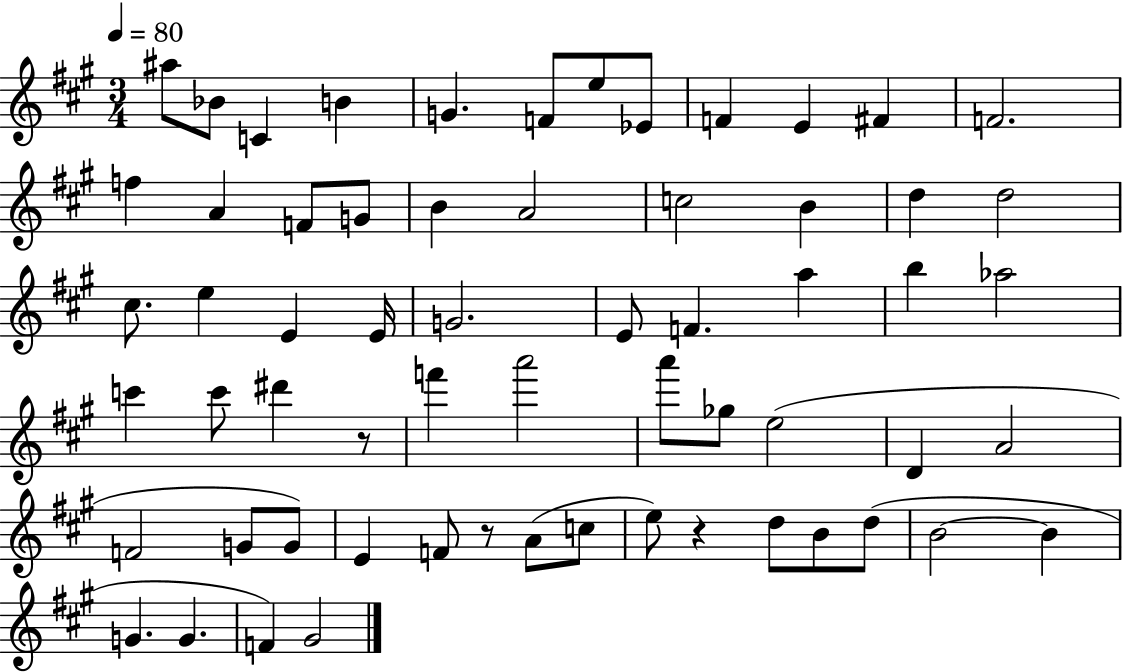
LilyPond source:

{
  \clef treble
  \numericTimeSignature
  \time 3/4
  \key a \major
  \tempo 4 = 80
  ais''8 bes'8 c'4 b'4 | g'4. f'8 e''8 ees'8 | f'4 e'4 fis'4 | f'2. | \break f''4 a'4 f'8 g'8 | b'4 a'2 | c''2 b'4 | d''4 d''2 | \break cis''8. e''4 e'4 e'16 | g'2. | e'8 f'4. a''4 | b''4 aes''2 | \break c'''4 c'''8 dis'''4 r8 | f'''4 a'''2 | a'''8 ges''8 e''2( | d'4 a'2 | \break f'2 g'8 g'8) | e'4 f'8 r8 a'8( c''8 | e''8) r4 d''8 b'8 d''8( | b'2~ b'4 | \break g'4. g'4. | f'4) gis'2 | \bar "|."
}